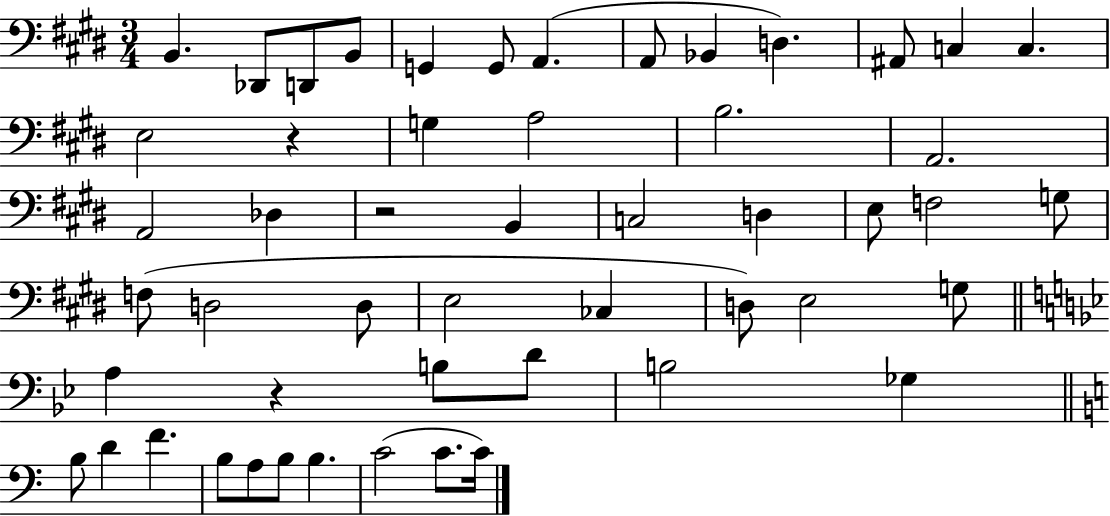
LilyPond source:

{
  \clef bass
  \numericTimeSignature
  \time 3/4
  \key e \major
  b,4. des,8 d,8 b,8 | g,4 g,8 a,4.( | a,8 bes,4 d4.) | ais,8 c4 c4. | \break e2 r4 | g4 a2 | b2. | a,2. | \break a,2 des4 | r2 b,4 | c2 d4 | e8 f2 g8 | \break f8( d2 d8 | e2 ces4 | d8) e2 g8 | \bar "||" \break \key g \minor a4 r4 b8 d'8 | b2 ges4 | \bar "||" \break \key c \major b8 d'4 f'4. | b8 a8 b8 b4. | c'2( c'8. c'16) | \bar "|."
}